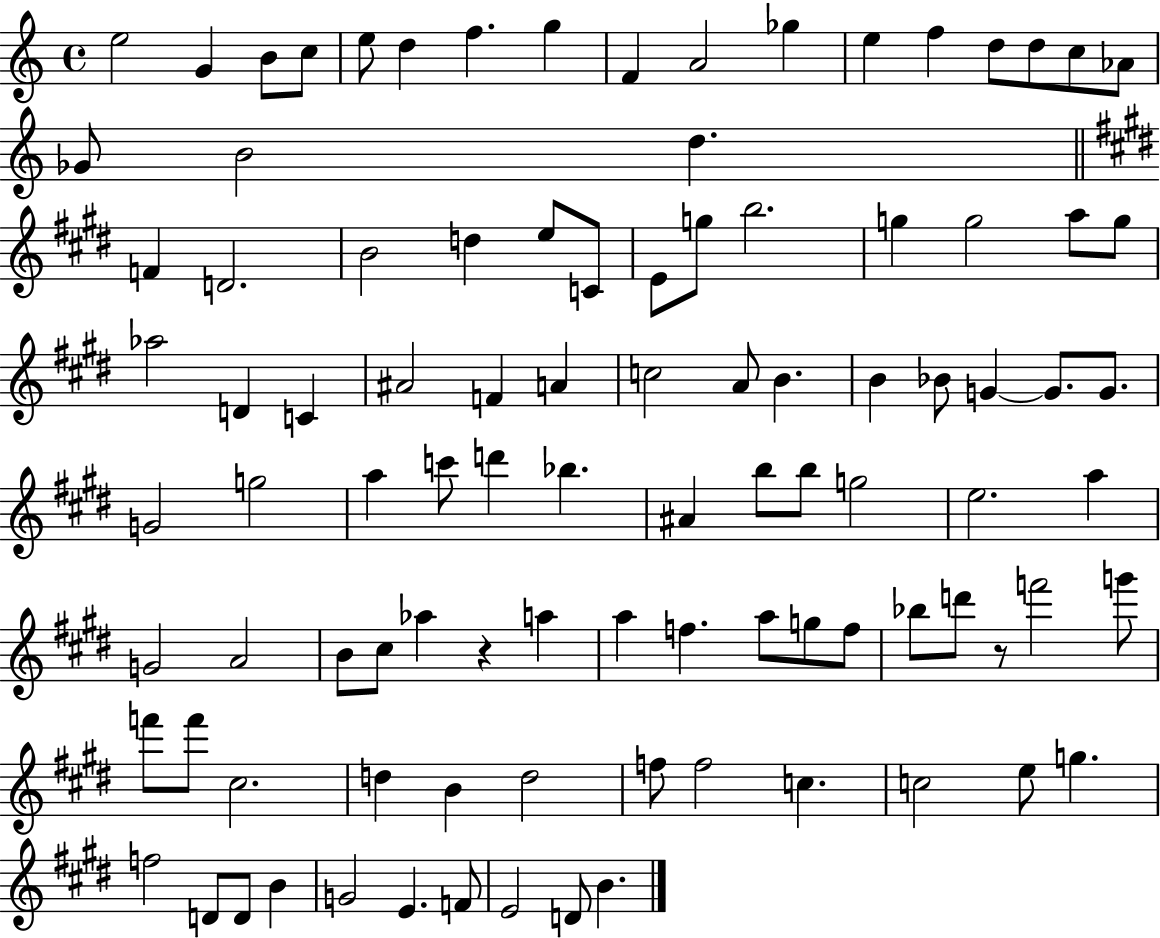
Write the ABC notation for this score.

X:1
T:
M:C
L:1/8
K:C
e4 G2 B c | e d2 f3 g2 | F2 A4 _g2 | e2 f2 d d c _A |
_G B4 d3 ||
K:E
=F2 =D6 | B4 =d2 e =C | E =g b6 | =g2 =g4 a =g |
_a4 =D2 =C2 | ^A4 =F2 =A2 | =c4 A B3 | B2 _B =G2- =G3/2 =G3/2 |
=G4 =g4 | a2 =c' =d'2 _b3 | ^A2 b b =g4 | e6 a2 |
=G4 A4 | B c _a2 z2 =a2 | a2 =f3 a =g =f | _b =d' z =f'4 =g' |
=f' =f' c6 | =d2 B2 =d4 | =f =f4 =c3 | =c4 e =g3 |
=f4 =D =D B2 | =G4 E3 =F | E4 =D B3 |]